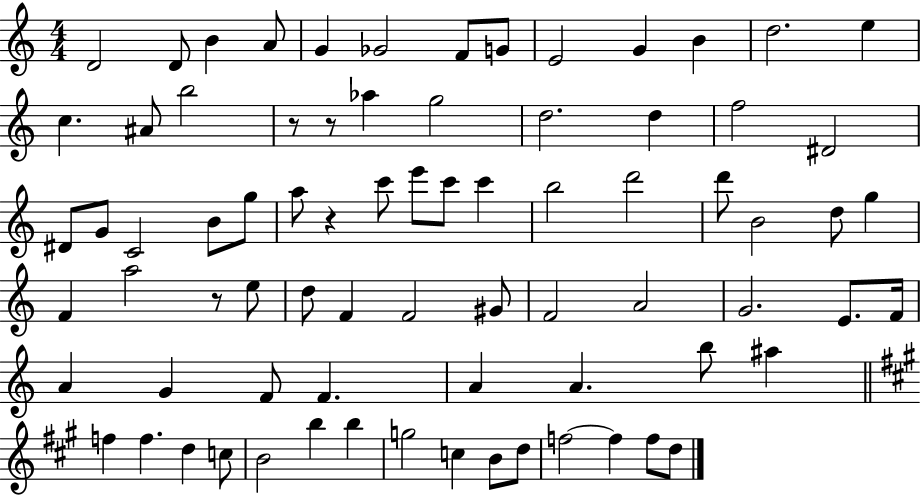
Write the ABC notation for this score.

X:1
T:
M:4/4
L:1/8
K:C
D4 D B2 A | G2 _G4 F =G | E4 G2 B2 | d6 e2 |
c3 ^A b4 | z z _a2 g4 | d6 d2 | f4 ^D4 |
^D G C4 B g | a z2 c' e' c' c'2 | b4 d'4 | d' B4 d g2 |
F2 a4 z e | d F2 F4 ^G | F4 A4 | G6 E3/2 F/2 |
A2 G2 F F3 | A2 A3 b ^a2 ||
K:A
=f2 =f3 d2 =c | B4 b2 b2 | =g4 =c2 B d | =f4- =f2 =f d |]